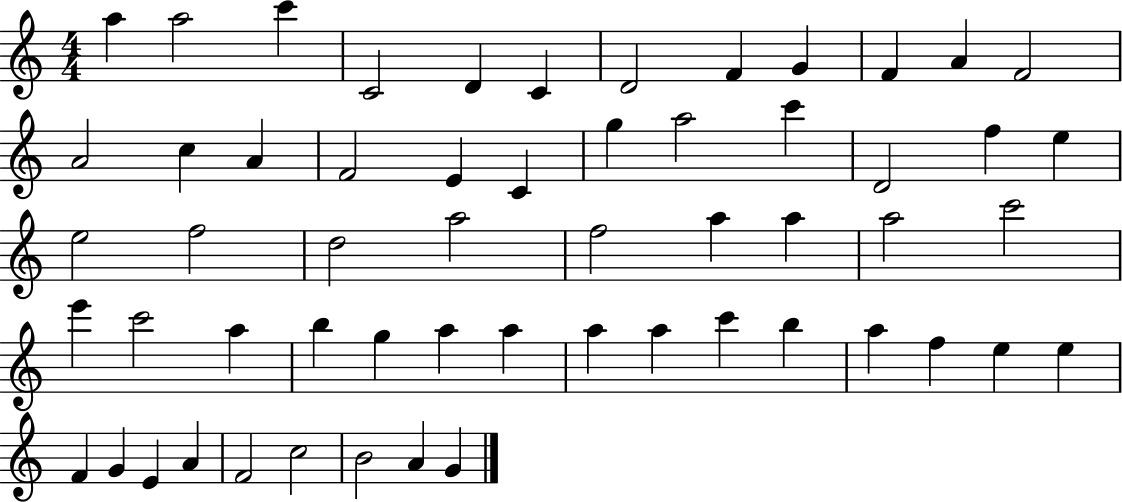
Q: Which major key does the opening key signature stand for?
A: C major